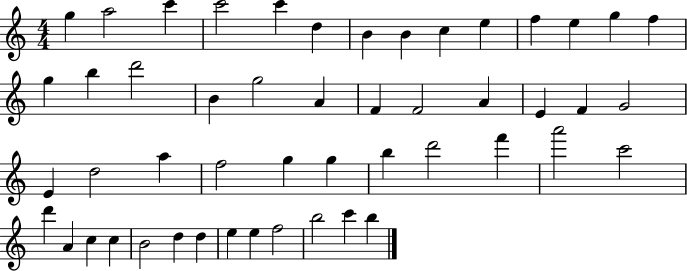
X:1
T:
M:4/4
L:1/8
K:C
g2 a4 c'2 | c'4 c'2 d2 | B2 B2 c2 e2 | f2 e2 g2 f2 |
g2 b2 d'4 | B2 g4 A2 | F2 F4 A2 | E2 F2 G4 |
E2 d4 a2 | f4 g2 g2 | b2 d'4 f'2 | a'4 c'4 |
d'2 A2 c2 c2 | B4 d2 d2 | e2 e2 f4 | b4 c'2 b2 |]